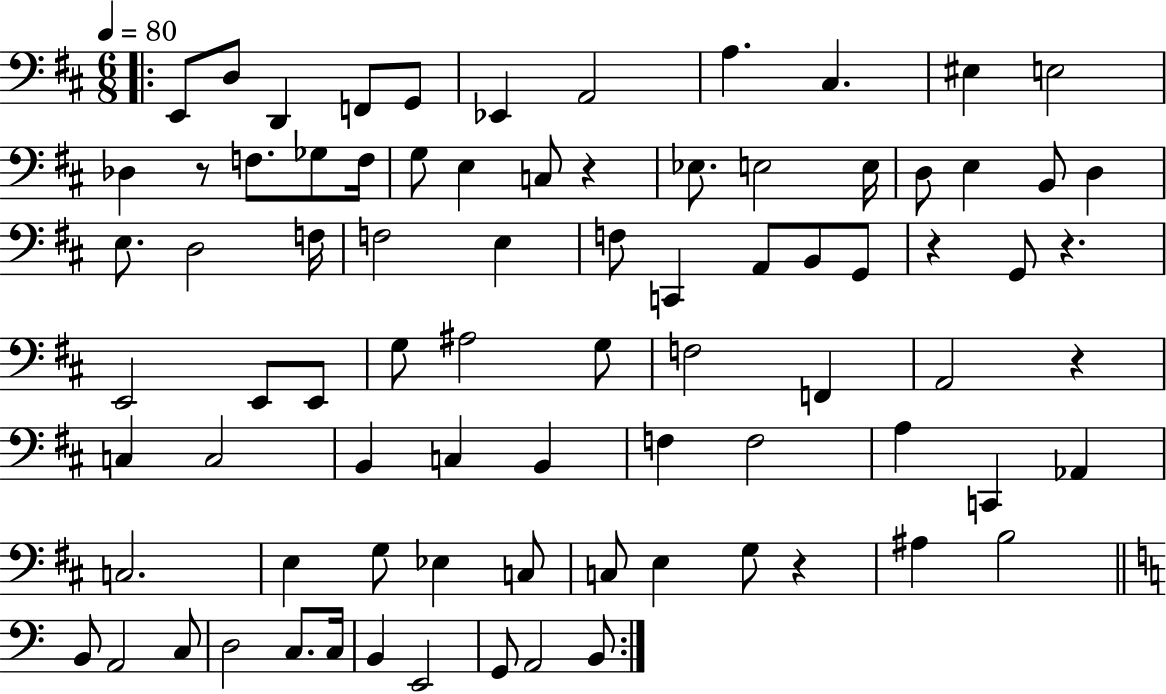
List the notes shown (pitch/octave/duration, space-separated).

E2/e D3/e D2/q F2/e G2/e Eb2/q A2/h A3/q. C#3/q. E#3/q E3/h Db3/q R/e F3/e. Gb3/e F3/s G3/e E3/q C3/e R/q Eb3/e. E3/h E3/s D3/e E3/q B2/e D3/q E3/e. D3/h F3/s F3/h E3/q F3/e C2/q A2/e B2/e G2/e R/q G2/e R/q. E2/h E2/e E2/e G3/e A#3/h G3/e F3/h F2/q A2/h R/q C3/q C3/h B2/q C3/q B2/q F3/q F3/h A3/q C2/q Ab2/q C3/h. E3/q G3/e Eb3/q C3/e C3/e E3/q G3/e R/q A#3/q B3/h B2/e A2/h C3/e D3/h C3/e. C3/s B2/q E2/h G2/e A2/h B2/e